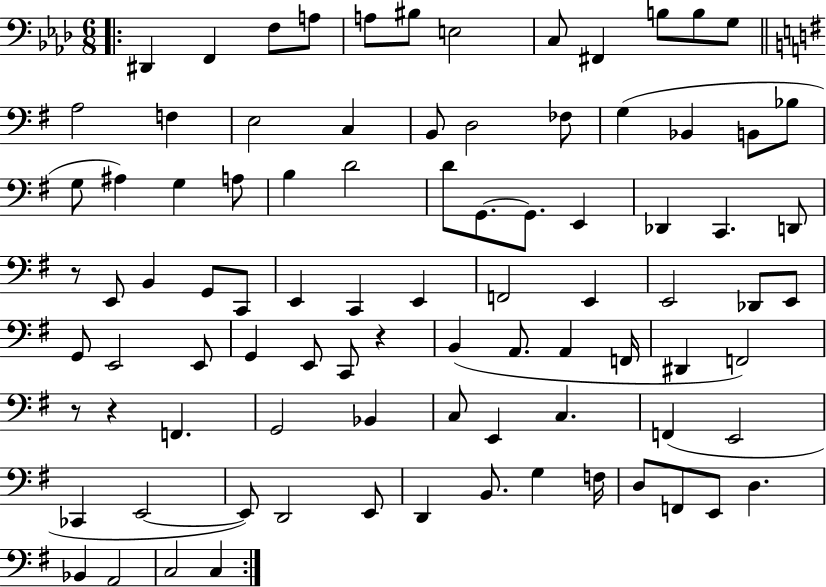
D#2/q F2/q F3/e A3/e A3/e B#3/e E3/h C3/e F#2/q B3/e B3/e G3/e A3/h F3/q E3/h C3/q B2/e D3/h Fb3/e G3/q Bb2/q B2/e Bb3/e G3/e A#3/q G3/q A3/e B3/q D4/h D4/e G2/e. G2/e. E2/q Db2/q C2/q. D2/e R/e E2/e B2/q G2/e C2/e E2/q C2/q E2/q F2/h E2/q E2/h Db2/e E2/e G2/e E2/h E2/e G2/q E2/e C2/e R/q B2/q A2/e. A2/q F2/s D#2/q F2/h R/e R/q F2/q. G2/h Bb2/q C3/e E2/q C3/q. F2/q E2/h Cb2/q E2/h E2/e D2/h E2/e D2/q B2/e. G3/q F3/s D3/e F2/e E2/e D3/q. Bb2/q A2/h C3/h C3/q